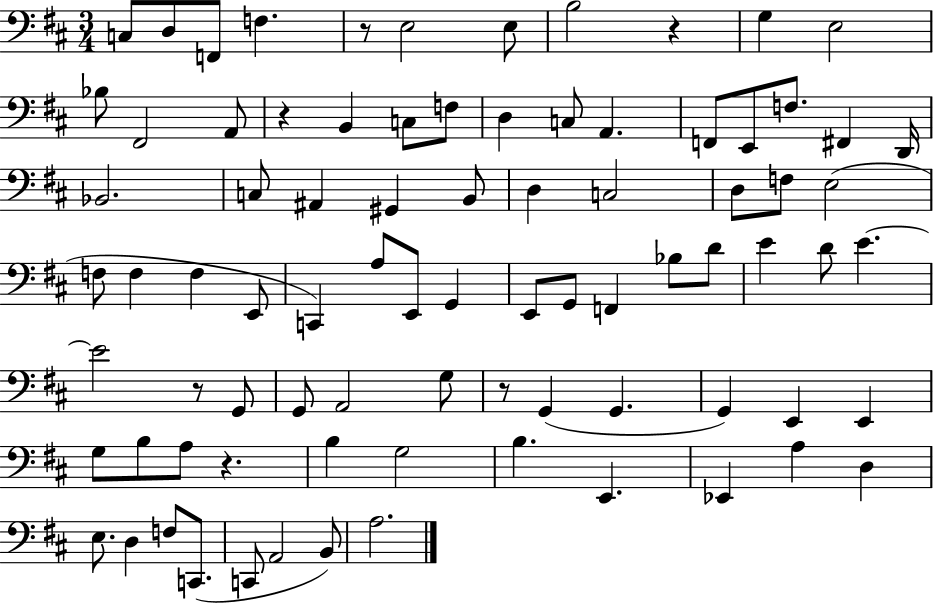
C3/e D3/e F2/e F3/q. R/e E3/h E3/e B3/h R/q G3/q E3/h Bb3/e F#2/h A2/e R/q B2/q C3/e F3/e D3/q C3/e A2/q. F2/e E2/e F3/e. F#2/q D2/s Bb2/h. C3/e A#2/q G#2/q B2/e D3/q C3/h D3/e F3/e E3/h F3/e F3/q F3/q E2/e C2/q A3/e E2/e G2/q E2/e G2/e F2/q Bb3/e D4/e E4/q D4/e E4/q. E4/h R/e G2/e G2/e A2/h G3/e R/e G2/q G2/q. G2/q E2/q E2/q G3/e B3/e A3/e R/q. B3/q G3/h B3/q. E2/q. Eb2/q A3/q D3/q E3/e. D3/q F3/e C2/e. C2/e A2/h B2/e A3/h.